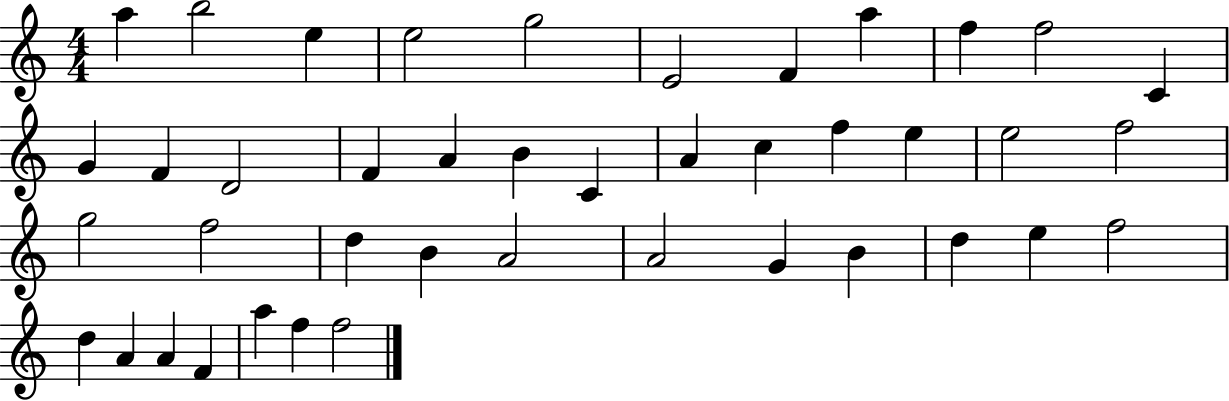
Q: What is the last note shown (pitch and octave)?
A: F5